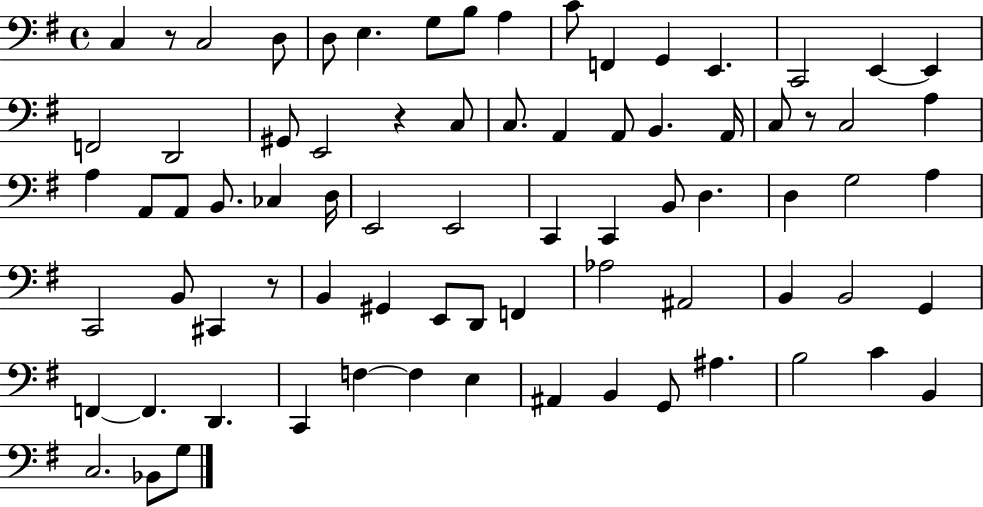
C3/q R/e C3/h D3/e D3/e E3/q. G3/e B3/e A3/q C4/e F2/q G2/q E2/q. C2/h E2/q E2/q F2/h D2/h G#2/e E2/h R/q C3/e C3/e. A2/q A2/e B2/q. A2/s C3/e R/e C3/h A3/q A3/q A2/e A2/e B2/e. Cb3/q D3/s E2/h E2/h C2/q C2/q B2/e D3/q. D3/q G3/h A3/q C2/h B2/e C#2/q R/e B2/q G#2/q E2/e D2/e F2/q Ab3/h A#2/h B2/q B2/h G2/q F2/q F2/q. D2/q. C2/q F3/q F3/q E3/q A#2/q B2/q G2/e A#3/q. B3/h C4/q B2/q C3/h. Bb2/e G3/e